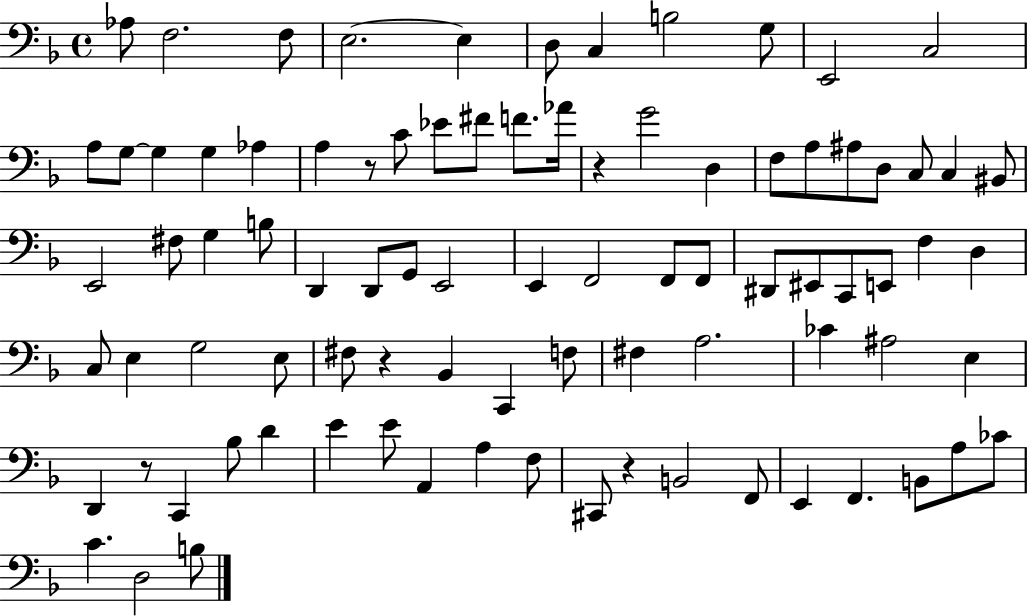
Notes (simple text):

Ab3/e F3/h. F3/e E3/h. E3/q D3/e C3/q B3/h G3/e E2/h C3/h A3/e G3/e G3/q G3/q Ab3/q A3/q R/e C4/e Eb4/e F#4/e F4/e. Ab4/s R/q G4/h D3/q F3/e A3/e A#3/e D3/e C3/e C3/q B#2/e E2/h F#3/e G3/q B3/e D2/q D2/e G2/e E2/h E2/q F2/h F2/e F2/e D#2/e E#2/e C2/e E2/e F3/q D3/q C3/e E3/q G3/h E3/e F#3/e R/q Bb2/q C2/q F3/e F#3/q A3/h. Cb4/q A#3/h E3/q D2/q R/e C2/q Bb3/e D4/q E4/q E4/e A2/q A3/q F3/e C#2/e R/q B2/h F2/e E2/q F2/q. B2/e A3/e Cb4/e C4/q. D3/h B3/e